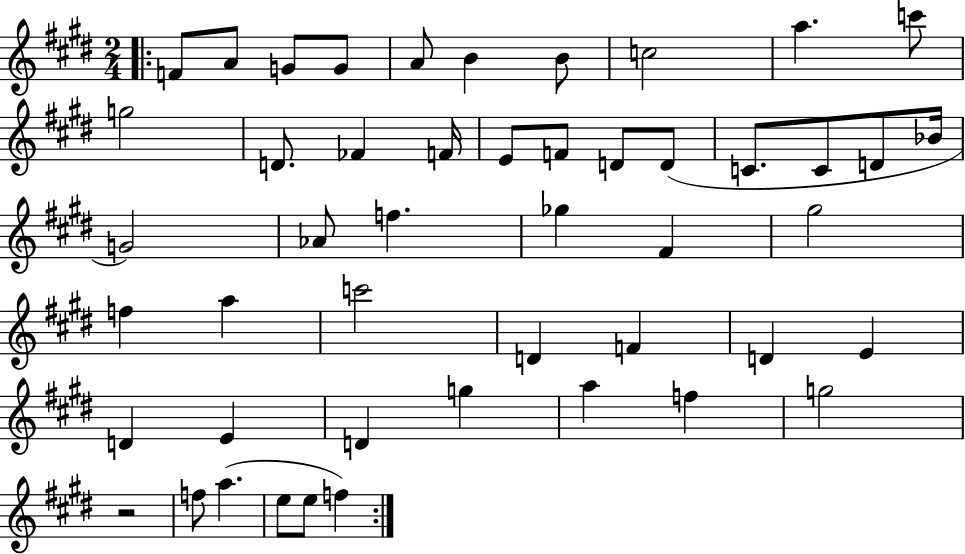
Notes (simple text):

F4/e A4/e G4/e G4/e A4/e B4/q B4/e C5/h A5/q. C6/e G5/h D4/e. Fb4/q F4/s E4/e F4/e D4/e D4/e C4/e. C4/e D4/e Bb4/s G4/h Ab4/e F5/q. Gb5/q F#4/q G#5/h F5/q A5/q C6/h D4/q F4/q D4/q E4/q D4/q E4/q D4/q G5/q A5/q F5/q G5/h R/h F5/e A5/q. E5/e E5/e F5/q